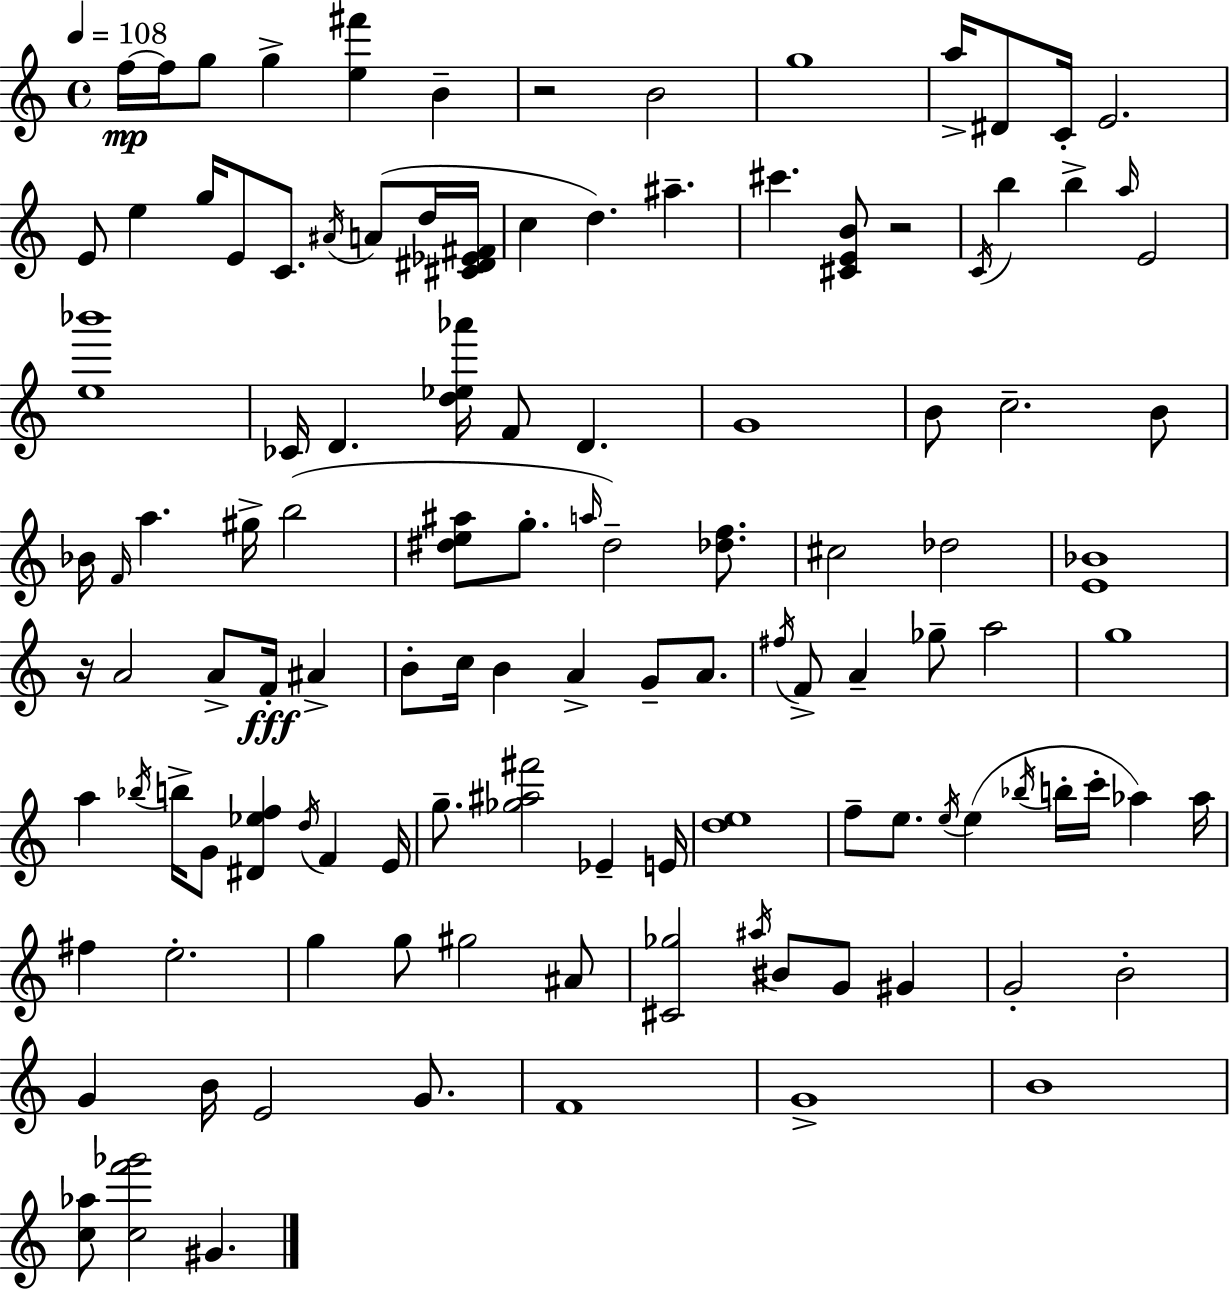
{
  \clef treble
  \time 4/4
  \defaultTimeSignature
  \key c \major
  \tempo 4 = 108
  f''16~\mp f''16 g''8 g''4-> <e'' fis'''>4 b'4-- | r2 b'2 | g''1 | a''16-> dis'8 c'16-. e'2. | \break e'8 e''4 g''16 e'8 c'8. \acciaccatura { ais'16 } a'8( d''16 <cis' dis' ees' fis'>16 | c''4 d''4.) ais''4.-- | cis'''4. <cis' e' b'>8 r2 | \acciaccatura { c'16 } b''4 b''4-> \grace { a''16 } e'2 | \break <e'' bes'''>1 | ces'16 d'4. <d'' ees'' aes'''>16 f'8 d'4. | g'1 | b'8 c''2.-- b'8 | \break bes'16 \grace { f'16 } a''4. gis''16-> b''2( | <dis'' e'' ais''>8 g''8.-. \grace { a''16 } dis''2--) <des'' f''>8. | cis''2 des''2 | <e' bes'>1 | \break r16 a'2 a'8-> f'16-.\fff ais'4-> | b'8-. c''16 b'4 a'4-> g'8-- a'8. | \acciaccatura { fis''16 } f'8-> a'4-- ges''8-- a''2 | g''1 | \break a''4 \acciaccatura { bes''16 } b''16-> g'8 <dis' ees'' f''>4 \acciaccatura { d''16 } f'4 e'16 | g''8.-- <ges'' ais'' fis'''>2 ees'4-- e'16 | <d'' e''>1 | f''8-- e''8. \acciaccatura { e''16 }( e''4 \acciaccatura { bes''16 } b''16-. c'''16-. aes''4) aes''16 | \break fis''4 e''2.-. | g''4 g''8 gis''2 ais'8 | <cis' ges''>2 \acciaccatura { ais''16 } bis'8 g'8 gis'4 | g'2-. b'2-. | \break g'4 b'16 e'2 g'8. | f'1 | g'1-> | b'1 | \break <c'' aes''>8 <c'' f''' ges'''>2 gis'4. | \bar "|."
}